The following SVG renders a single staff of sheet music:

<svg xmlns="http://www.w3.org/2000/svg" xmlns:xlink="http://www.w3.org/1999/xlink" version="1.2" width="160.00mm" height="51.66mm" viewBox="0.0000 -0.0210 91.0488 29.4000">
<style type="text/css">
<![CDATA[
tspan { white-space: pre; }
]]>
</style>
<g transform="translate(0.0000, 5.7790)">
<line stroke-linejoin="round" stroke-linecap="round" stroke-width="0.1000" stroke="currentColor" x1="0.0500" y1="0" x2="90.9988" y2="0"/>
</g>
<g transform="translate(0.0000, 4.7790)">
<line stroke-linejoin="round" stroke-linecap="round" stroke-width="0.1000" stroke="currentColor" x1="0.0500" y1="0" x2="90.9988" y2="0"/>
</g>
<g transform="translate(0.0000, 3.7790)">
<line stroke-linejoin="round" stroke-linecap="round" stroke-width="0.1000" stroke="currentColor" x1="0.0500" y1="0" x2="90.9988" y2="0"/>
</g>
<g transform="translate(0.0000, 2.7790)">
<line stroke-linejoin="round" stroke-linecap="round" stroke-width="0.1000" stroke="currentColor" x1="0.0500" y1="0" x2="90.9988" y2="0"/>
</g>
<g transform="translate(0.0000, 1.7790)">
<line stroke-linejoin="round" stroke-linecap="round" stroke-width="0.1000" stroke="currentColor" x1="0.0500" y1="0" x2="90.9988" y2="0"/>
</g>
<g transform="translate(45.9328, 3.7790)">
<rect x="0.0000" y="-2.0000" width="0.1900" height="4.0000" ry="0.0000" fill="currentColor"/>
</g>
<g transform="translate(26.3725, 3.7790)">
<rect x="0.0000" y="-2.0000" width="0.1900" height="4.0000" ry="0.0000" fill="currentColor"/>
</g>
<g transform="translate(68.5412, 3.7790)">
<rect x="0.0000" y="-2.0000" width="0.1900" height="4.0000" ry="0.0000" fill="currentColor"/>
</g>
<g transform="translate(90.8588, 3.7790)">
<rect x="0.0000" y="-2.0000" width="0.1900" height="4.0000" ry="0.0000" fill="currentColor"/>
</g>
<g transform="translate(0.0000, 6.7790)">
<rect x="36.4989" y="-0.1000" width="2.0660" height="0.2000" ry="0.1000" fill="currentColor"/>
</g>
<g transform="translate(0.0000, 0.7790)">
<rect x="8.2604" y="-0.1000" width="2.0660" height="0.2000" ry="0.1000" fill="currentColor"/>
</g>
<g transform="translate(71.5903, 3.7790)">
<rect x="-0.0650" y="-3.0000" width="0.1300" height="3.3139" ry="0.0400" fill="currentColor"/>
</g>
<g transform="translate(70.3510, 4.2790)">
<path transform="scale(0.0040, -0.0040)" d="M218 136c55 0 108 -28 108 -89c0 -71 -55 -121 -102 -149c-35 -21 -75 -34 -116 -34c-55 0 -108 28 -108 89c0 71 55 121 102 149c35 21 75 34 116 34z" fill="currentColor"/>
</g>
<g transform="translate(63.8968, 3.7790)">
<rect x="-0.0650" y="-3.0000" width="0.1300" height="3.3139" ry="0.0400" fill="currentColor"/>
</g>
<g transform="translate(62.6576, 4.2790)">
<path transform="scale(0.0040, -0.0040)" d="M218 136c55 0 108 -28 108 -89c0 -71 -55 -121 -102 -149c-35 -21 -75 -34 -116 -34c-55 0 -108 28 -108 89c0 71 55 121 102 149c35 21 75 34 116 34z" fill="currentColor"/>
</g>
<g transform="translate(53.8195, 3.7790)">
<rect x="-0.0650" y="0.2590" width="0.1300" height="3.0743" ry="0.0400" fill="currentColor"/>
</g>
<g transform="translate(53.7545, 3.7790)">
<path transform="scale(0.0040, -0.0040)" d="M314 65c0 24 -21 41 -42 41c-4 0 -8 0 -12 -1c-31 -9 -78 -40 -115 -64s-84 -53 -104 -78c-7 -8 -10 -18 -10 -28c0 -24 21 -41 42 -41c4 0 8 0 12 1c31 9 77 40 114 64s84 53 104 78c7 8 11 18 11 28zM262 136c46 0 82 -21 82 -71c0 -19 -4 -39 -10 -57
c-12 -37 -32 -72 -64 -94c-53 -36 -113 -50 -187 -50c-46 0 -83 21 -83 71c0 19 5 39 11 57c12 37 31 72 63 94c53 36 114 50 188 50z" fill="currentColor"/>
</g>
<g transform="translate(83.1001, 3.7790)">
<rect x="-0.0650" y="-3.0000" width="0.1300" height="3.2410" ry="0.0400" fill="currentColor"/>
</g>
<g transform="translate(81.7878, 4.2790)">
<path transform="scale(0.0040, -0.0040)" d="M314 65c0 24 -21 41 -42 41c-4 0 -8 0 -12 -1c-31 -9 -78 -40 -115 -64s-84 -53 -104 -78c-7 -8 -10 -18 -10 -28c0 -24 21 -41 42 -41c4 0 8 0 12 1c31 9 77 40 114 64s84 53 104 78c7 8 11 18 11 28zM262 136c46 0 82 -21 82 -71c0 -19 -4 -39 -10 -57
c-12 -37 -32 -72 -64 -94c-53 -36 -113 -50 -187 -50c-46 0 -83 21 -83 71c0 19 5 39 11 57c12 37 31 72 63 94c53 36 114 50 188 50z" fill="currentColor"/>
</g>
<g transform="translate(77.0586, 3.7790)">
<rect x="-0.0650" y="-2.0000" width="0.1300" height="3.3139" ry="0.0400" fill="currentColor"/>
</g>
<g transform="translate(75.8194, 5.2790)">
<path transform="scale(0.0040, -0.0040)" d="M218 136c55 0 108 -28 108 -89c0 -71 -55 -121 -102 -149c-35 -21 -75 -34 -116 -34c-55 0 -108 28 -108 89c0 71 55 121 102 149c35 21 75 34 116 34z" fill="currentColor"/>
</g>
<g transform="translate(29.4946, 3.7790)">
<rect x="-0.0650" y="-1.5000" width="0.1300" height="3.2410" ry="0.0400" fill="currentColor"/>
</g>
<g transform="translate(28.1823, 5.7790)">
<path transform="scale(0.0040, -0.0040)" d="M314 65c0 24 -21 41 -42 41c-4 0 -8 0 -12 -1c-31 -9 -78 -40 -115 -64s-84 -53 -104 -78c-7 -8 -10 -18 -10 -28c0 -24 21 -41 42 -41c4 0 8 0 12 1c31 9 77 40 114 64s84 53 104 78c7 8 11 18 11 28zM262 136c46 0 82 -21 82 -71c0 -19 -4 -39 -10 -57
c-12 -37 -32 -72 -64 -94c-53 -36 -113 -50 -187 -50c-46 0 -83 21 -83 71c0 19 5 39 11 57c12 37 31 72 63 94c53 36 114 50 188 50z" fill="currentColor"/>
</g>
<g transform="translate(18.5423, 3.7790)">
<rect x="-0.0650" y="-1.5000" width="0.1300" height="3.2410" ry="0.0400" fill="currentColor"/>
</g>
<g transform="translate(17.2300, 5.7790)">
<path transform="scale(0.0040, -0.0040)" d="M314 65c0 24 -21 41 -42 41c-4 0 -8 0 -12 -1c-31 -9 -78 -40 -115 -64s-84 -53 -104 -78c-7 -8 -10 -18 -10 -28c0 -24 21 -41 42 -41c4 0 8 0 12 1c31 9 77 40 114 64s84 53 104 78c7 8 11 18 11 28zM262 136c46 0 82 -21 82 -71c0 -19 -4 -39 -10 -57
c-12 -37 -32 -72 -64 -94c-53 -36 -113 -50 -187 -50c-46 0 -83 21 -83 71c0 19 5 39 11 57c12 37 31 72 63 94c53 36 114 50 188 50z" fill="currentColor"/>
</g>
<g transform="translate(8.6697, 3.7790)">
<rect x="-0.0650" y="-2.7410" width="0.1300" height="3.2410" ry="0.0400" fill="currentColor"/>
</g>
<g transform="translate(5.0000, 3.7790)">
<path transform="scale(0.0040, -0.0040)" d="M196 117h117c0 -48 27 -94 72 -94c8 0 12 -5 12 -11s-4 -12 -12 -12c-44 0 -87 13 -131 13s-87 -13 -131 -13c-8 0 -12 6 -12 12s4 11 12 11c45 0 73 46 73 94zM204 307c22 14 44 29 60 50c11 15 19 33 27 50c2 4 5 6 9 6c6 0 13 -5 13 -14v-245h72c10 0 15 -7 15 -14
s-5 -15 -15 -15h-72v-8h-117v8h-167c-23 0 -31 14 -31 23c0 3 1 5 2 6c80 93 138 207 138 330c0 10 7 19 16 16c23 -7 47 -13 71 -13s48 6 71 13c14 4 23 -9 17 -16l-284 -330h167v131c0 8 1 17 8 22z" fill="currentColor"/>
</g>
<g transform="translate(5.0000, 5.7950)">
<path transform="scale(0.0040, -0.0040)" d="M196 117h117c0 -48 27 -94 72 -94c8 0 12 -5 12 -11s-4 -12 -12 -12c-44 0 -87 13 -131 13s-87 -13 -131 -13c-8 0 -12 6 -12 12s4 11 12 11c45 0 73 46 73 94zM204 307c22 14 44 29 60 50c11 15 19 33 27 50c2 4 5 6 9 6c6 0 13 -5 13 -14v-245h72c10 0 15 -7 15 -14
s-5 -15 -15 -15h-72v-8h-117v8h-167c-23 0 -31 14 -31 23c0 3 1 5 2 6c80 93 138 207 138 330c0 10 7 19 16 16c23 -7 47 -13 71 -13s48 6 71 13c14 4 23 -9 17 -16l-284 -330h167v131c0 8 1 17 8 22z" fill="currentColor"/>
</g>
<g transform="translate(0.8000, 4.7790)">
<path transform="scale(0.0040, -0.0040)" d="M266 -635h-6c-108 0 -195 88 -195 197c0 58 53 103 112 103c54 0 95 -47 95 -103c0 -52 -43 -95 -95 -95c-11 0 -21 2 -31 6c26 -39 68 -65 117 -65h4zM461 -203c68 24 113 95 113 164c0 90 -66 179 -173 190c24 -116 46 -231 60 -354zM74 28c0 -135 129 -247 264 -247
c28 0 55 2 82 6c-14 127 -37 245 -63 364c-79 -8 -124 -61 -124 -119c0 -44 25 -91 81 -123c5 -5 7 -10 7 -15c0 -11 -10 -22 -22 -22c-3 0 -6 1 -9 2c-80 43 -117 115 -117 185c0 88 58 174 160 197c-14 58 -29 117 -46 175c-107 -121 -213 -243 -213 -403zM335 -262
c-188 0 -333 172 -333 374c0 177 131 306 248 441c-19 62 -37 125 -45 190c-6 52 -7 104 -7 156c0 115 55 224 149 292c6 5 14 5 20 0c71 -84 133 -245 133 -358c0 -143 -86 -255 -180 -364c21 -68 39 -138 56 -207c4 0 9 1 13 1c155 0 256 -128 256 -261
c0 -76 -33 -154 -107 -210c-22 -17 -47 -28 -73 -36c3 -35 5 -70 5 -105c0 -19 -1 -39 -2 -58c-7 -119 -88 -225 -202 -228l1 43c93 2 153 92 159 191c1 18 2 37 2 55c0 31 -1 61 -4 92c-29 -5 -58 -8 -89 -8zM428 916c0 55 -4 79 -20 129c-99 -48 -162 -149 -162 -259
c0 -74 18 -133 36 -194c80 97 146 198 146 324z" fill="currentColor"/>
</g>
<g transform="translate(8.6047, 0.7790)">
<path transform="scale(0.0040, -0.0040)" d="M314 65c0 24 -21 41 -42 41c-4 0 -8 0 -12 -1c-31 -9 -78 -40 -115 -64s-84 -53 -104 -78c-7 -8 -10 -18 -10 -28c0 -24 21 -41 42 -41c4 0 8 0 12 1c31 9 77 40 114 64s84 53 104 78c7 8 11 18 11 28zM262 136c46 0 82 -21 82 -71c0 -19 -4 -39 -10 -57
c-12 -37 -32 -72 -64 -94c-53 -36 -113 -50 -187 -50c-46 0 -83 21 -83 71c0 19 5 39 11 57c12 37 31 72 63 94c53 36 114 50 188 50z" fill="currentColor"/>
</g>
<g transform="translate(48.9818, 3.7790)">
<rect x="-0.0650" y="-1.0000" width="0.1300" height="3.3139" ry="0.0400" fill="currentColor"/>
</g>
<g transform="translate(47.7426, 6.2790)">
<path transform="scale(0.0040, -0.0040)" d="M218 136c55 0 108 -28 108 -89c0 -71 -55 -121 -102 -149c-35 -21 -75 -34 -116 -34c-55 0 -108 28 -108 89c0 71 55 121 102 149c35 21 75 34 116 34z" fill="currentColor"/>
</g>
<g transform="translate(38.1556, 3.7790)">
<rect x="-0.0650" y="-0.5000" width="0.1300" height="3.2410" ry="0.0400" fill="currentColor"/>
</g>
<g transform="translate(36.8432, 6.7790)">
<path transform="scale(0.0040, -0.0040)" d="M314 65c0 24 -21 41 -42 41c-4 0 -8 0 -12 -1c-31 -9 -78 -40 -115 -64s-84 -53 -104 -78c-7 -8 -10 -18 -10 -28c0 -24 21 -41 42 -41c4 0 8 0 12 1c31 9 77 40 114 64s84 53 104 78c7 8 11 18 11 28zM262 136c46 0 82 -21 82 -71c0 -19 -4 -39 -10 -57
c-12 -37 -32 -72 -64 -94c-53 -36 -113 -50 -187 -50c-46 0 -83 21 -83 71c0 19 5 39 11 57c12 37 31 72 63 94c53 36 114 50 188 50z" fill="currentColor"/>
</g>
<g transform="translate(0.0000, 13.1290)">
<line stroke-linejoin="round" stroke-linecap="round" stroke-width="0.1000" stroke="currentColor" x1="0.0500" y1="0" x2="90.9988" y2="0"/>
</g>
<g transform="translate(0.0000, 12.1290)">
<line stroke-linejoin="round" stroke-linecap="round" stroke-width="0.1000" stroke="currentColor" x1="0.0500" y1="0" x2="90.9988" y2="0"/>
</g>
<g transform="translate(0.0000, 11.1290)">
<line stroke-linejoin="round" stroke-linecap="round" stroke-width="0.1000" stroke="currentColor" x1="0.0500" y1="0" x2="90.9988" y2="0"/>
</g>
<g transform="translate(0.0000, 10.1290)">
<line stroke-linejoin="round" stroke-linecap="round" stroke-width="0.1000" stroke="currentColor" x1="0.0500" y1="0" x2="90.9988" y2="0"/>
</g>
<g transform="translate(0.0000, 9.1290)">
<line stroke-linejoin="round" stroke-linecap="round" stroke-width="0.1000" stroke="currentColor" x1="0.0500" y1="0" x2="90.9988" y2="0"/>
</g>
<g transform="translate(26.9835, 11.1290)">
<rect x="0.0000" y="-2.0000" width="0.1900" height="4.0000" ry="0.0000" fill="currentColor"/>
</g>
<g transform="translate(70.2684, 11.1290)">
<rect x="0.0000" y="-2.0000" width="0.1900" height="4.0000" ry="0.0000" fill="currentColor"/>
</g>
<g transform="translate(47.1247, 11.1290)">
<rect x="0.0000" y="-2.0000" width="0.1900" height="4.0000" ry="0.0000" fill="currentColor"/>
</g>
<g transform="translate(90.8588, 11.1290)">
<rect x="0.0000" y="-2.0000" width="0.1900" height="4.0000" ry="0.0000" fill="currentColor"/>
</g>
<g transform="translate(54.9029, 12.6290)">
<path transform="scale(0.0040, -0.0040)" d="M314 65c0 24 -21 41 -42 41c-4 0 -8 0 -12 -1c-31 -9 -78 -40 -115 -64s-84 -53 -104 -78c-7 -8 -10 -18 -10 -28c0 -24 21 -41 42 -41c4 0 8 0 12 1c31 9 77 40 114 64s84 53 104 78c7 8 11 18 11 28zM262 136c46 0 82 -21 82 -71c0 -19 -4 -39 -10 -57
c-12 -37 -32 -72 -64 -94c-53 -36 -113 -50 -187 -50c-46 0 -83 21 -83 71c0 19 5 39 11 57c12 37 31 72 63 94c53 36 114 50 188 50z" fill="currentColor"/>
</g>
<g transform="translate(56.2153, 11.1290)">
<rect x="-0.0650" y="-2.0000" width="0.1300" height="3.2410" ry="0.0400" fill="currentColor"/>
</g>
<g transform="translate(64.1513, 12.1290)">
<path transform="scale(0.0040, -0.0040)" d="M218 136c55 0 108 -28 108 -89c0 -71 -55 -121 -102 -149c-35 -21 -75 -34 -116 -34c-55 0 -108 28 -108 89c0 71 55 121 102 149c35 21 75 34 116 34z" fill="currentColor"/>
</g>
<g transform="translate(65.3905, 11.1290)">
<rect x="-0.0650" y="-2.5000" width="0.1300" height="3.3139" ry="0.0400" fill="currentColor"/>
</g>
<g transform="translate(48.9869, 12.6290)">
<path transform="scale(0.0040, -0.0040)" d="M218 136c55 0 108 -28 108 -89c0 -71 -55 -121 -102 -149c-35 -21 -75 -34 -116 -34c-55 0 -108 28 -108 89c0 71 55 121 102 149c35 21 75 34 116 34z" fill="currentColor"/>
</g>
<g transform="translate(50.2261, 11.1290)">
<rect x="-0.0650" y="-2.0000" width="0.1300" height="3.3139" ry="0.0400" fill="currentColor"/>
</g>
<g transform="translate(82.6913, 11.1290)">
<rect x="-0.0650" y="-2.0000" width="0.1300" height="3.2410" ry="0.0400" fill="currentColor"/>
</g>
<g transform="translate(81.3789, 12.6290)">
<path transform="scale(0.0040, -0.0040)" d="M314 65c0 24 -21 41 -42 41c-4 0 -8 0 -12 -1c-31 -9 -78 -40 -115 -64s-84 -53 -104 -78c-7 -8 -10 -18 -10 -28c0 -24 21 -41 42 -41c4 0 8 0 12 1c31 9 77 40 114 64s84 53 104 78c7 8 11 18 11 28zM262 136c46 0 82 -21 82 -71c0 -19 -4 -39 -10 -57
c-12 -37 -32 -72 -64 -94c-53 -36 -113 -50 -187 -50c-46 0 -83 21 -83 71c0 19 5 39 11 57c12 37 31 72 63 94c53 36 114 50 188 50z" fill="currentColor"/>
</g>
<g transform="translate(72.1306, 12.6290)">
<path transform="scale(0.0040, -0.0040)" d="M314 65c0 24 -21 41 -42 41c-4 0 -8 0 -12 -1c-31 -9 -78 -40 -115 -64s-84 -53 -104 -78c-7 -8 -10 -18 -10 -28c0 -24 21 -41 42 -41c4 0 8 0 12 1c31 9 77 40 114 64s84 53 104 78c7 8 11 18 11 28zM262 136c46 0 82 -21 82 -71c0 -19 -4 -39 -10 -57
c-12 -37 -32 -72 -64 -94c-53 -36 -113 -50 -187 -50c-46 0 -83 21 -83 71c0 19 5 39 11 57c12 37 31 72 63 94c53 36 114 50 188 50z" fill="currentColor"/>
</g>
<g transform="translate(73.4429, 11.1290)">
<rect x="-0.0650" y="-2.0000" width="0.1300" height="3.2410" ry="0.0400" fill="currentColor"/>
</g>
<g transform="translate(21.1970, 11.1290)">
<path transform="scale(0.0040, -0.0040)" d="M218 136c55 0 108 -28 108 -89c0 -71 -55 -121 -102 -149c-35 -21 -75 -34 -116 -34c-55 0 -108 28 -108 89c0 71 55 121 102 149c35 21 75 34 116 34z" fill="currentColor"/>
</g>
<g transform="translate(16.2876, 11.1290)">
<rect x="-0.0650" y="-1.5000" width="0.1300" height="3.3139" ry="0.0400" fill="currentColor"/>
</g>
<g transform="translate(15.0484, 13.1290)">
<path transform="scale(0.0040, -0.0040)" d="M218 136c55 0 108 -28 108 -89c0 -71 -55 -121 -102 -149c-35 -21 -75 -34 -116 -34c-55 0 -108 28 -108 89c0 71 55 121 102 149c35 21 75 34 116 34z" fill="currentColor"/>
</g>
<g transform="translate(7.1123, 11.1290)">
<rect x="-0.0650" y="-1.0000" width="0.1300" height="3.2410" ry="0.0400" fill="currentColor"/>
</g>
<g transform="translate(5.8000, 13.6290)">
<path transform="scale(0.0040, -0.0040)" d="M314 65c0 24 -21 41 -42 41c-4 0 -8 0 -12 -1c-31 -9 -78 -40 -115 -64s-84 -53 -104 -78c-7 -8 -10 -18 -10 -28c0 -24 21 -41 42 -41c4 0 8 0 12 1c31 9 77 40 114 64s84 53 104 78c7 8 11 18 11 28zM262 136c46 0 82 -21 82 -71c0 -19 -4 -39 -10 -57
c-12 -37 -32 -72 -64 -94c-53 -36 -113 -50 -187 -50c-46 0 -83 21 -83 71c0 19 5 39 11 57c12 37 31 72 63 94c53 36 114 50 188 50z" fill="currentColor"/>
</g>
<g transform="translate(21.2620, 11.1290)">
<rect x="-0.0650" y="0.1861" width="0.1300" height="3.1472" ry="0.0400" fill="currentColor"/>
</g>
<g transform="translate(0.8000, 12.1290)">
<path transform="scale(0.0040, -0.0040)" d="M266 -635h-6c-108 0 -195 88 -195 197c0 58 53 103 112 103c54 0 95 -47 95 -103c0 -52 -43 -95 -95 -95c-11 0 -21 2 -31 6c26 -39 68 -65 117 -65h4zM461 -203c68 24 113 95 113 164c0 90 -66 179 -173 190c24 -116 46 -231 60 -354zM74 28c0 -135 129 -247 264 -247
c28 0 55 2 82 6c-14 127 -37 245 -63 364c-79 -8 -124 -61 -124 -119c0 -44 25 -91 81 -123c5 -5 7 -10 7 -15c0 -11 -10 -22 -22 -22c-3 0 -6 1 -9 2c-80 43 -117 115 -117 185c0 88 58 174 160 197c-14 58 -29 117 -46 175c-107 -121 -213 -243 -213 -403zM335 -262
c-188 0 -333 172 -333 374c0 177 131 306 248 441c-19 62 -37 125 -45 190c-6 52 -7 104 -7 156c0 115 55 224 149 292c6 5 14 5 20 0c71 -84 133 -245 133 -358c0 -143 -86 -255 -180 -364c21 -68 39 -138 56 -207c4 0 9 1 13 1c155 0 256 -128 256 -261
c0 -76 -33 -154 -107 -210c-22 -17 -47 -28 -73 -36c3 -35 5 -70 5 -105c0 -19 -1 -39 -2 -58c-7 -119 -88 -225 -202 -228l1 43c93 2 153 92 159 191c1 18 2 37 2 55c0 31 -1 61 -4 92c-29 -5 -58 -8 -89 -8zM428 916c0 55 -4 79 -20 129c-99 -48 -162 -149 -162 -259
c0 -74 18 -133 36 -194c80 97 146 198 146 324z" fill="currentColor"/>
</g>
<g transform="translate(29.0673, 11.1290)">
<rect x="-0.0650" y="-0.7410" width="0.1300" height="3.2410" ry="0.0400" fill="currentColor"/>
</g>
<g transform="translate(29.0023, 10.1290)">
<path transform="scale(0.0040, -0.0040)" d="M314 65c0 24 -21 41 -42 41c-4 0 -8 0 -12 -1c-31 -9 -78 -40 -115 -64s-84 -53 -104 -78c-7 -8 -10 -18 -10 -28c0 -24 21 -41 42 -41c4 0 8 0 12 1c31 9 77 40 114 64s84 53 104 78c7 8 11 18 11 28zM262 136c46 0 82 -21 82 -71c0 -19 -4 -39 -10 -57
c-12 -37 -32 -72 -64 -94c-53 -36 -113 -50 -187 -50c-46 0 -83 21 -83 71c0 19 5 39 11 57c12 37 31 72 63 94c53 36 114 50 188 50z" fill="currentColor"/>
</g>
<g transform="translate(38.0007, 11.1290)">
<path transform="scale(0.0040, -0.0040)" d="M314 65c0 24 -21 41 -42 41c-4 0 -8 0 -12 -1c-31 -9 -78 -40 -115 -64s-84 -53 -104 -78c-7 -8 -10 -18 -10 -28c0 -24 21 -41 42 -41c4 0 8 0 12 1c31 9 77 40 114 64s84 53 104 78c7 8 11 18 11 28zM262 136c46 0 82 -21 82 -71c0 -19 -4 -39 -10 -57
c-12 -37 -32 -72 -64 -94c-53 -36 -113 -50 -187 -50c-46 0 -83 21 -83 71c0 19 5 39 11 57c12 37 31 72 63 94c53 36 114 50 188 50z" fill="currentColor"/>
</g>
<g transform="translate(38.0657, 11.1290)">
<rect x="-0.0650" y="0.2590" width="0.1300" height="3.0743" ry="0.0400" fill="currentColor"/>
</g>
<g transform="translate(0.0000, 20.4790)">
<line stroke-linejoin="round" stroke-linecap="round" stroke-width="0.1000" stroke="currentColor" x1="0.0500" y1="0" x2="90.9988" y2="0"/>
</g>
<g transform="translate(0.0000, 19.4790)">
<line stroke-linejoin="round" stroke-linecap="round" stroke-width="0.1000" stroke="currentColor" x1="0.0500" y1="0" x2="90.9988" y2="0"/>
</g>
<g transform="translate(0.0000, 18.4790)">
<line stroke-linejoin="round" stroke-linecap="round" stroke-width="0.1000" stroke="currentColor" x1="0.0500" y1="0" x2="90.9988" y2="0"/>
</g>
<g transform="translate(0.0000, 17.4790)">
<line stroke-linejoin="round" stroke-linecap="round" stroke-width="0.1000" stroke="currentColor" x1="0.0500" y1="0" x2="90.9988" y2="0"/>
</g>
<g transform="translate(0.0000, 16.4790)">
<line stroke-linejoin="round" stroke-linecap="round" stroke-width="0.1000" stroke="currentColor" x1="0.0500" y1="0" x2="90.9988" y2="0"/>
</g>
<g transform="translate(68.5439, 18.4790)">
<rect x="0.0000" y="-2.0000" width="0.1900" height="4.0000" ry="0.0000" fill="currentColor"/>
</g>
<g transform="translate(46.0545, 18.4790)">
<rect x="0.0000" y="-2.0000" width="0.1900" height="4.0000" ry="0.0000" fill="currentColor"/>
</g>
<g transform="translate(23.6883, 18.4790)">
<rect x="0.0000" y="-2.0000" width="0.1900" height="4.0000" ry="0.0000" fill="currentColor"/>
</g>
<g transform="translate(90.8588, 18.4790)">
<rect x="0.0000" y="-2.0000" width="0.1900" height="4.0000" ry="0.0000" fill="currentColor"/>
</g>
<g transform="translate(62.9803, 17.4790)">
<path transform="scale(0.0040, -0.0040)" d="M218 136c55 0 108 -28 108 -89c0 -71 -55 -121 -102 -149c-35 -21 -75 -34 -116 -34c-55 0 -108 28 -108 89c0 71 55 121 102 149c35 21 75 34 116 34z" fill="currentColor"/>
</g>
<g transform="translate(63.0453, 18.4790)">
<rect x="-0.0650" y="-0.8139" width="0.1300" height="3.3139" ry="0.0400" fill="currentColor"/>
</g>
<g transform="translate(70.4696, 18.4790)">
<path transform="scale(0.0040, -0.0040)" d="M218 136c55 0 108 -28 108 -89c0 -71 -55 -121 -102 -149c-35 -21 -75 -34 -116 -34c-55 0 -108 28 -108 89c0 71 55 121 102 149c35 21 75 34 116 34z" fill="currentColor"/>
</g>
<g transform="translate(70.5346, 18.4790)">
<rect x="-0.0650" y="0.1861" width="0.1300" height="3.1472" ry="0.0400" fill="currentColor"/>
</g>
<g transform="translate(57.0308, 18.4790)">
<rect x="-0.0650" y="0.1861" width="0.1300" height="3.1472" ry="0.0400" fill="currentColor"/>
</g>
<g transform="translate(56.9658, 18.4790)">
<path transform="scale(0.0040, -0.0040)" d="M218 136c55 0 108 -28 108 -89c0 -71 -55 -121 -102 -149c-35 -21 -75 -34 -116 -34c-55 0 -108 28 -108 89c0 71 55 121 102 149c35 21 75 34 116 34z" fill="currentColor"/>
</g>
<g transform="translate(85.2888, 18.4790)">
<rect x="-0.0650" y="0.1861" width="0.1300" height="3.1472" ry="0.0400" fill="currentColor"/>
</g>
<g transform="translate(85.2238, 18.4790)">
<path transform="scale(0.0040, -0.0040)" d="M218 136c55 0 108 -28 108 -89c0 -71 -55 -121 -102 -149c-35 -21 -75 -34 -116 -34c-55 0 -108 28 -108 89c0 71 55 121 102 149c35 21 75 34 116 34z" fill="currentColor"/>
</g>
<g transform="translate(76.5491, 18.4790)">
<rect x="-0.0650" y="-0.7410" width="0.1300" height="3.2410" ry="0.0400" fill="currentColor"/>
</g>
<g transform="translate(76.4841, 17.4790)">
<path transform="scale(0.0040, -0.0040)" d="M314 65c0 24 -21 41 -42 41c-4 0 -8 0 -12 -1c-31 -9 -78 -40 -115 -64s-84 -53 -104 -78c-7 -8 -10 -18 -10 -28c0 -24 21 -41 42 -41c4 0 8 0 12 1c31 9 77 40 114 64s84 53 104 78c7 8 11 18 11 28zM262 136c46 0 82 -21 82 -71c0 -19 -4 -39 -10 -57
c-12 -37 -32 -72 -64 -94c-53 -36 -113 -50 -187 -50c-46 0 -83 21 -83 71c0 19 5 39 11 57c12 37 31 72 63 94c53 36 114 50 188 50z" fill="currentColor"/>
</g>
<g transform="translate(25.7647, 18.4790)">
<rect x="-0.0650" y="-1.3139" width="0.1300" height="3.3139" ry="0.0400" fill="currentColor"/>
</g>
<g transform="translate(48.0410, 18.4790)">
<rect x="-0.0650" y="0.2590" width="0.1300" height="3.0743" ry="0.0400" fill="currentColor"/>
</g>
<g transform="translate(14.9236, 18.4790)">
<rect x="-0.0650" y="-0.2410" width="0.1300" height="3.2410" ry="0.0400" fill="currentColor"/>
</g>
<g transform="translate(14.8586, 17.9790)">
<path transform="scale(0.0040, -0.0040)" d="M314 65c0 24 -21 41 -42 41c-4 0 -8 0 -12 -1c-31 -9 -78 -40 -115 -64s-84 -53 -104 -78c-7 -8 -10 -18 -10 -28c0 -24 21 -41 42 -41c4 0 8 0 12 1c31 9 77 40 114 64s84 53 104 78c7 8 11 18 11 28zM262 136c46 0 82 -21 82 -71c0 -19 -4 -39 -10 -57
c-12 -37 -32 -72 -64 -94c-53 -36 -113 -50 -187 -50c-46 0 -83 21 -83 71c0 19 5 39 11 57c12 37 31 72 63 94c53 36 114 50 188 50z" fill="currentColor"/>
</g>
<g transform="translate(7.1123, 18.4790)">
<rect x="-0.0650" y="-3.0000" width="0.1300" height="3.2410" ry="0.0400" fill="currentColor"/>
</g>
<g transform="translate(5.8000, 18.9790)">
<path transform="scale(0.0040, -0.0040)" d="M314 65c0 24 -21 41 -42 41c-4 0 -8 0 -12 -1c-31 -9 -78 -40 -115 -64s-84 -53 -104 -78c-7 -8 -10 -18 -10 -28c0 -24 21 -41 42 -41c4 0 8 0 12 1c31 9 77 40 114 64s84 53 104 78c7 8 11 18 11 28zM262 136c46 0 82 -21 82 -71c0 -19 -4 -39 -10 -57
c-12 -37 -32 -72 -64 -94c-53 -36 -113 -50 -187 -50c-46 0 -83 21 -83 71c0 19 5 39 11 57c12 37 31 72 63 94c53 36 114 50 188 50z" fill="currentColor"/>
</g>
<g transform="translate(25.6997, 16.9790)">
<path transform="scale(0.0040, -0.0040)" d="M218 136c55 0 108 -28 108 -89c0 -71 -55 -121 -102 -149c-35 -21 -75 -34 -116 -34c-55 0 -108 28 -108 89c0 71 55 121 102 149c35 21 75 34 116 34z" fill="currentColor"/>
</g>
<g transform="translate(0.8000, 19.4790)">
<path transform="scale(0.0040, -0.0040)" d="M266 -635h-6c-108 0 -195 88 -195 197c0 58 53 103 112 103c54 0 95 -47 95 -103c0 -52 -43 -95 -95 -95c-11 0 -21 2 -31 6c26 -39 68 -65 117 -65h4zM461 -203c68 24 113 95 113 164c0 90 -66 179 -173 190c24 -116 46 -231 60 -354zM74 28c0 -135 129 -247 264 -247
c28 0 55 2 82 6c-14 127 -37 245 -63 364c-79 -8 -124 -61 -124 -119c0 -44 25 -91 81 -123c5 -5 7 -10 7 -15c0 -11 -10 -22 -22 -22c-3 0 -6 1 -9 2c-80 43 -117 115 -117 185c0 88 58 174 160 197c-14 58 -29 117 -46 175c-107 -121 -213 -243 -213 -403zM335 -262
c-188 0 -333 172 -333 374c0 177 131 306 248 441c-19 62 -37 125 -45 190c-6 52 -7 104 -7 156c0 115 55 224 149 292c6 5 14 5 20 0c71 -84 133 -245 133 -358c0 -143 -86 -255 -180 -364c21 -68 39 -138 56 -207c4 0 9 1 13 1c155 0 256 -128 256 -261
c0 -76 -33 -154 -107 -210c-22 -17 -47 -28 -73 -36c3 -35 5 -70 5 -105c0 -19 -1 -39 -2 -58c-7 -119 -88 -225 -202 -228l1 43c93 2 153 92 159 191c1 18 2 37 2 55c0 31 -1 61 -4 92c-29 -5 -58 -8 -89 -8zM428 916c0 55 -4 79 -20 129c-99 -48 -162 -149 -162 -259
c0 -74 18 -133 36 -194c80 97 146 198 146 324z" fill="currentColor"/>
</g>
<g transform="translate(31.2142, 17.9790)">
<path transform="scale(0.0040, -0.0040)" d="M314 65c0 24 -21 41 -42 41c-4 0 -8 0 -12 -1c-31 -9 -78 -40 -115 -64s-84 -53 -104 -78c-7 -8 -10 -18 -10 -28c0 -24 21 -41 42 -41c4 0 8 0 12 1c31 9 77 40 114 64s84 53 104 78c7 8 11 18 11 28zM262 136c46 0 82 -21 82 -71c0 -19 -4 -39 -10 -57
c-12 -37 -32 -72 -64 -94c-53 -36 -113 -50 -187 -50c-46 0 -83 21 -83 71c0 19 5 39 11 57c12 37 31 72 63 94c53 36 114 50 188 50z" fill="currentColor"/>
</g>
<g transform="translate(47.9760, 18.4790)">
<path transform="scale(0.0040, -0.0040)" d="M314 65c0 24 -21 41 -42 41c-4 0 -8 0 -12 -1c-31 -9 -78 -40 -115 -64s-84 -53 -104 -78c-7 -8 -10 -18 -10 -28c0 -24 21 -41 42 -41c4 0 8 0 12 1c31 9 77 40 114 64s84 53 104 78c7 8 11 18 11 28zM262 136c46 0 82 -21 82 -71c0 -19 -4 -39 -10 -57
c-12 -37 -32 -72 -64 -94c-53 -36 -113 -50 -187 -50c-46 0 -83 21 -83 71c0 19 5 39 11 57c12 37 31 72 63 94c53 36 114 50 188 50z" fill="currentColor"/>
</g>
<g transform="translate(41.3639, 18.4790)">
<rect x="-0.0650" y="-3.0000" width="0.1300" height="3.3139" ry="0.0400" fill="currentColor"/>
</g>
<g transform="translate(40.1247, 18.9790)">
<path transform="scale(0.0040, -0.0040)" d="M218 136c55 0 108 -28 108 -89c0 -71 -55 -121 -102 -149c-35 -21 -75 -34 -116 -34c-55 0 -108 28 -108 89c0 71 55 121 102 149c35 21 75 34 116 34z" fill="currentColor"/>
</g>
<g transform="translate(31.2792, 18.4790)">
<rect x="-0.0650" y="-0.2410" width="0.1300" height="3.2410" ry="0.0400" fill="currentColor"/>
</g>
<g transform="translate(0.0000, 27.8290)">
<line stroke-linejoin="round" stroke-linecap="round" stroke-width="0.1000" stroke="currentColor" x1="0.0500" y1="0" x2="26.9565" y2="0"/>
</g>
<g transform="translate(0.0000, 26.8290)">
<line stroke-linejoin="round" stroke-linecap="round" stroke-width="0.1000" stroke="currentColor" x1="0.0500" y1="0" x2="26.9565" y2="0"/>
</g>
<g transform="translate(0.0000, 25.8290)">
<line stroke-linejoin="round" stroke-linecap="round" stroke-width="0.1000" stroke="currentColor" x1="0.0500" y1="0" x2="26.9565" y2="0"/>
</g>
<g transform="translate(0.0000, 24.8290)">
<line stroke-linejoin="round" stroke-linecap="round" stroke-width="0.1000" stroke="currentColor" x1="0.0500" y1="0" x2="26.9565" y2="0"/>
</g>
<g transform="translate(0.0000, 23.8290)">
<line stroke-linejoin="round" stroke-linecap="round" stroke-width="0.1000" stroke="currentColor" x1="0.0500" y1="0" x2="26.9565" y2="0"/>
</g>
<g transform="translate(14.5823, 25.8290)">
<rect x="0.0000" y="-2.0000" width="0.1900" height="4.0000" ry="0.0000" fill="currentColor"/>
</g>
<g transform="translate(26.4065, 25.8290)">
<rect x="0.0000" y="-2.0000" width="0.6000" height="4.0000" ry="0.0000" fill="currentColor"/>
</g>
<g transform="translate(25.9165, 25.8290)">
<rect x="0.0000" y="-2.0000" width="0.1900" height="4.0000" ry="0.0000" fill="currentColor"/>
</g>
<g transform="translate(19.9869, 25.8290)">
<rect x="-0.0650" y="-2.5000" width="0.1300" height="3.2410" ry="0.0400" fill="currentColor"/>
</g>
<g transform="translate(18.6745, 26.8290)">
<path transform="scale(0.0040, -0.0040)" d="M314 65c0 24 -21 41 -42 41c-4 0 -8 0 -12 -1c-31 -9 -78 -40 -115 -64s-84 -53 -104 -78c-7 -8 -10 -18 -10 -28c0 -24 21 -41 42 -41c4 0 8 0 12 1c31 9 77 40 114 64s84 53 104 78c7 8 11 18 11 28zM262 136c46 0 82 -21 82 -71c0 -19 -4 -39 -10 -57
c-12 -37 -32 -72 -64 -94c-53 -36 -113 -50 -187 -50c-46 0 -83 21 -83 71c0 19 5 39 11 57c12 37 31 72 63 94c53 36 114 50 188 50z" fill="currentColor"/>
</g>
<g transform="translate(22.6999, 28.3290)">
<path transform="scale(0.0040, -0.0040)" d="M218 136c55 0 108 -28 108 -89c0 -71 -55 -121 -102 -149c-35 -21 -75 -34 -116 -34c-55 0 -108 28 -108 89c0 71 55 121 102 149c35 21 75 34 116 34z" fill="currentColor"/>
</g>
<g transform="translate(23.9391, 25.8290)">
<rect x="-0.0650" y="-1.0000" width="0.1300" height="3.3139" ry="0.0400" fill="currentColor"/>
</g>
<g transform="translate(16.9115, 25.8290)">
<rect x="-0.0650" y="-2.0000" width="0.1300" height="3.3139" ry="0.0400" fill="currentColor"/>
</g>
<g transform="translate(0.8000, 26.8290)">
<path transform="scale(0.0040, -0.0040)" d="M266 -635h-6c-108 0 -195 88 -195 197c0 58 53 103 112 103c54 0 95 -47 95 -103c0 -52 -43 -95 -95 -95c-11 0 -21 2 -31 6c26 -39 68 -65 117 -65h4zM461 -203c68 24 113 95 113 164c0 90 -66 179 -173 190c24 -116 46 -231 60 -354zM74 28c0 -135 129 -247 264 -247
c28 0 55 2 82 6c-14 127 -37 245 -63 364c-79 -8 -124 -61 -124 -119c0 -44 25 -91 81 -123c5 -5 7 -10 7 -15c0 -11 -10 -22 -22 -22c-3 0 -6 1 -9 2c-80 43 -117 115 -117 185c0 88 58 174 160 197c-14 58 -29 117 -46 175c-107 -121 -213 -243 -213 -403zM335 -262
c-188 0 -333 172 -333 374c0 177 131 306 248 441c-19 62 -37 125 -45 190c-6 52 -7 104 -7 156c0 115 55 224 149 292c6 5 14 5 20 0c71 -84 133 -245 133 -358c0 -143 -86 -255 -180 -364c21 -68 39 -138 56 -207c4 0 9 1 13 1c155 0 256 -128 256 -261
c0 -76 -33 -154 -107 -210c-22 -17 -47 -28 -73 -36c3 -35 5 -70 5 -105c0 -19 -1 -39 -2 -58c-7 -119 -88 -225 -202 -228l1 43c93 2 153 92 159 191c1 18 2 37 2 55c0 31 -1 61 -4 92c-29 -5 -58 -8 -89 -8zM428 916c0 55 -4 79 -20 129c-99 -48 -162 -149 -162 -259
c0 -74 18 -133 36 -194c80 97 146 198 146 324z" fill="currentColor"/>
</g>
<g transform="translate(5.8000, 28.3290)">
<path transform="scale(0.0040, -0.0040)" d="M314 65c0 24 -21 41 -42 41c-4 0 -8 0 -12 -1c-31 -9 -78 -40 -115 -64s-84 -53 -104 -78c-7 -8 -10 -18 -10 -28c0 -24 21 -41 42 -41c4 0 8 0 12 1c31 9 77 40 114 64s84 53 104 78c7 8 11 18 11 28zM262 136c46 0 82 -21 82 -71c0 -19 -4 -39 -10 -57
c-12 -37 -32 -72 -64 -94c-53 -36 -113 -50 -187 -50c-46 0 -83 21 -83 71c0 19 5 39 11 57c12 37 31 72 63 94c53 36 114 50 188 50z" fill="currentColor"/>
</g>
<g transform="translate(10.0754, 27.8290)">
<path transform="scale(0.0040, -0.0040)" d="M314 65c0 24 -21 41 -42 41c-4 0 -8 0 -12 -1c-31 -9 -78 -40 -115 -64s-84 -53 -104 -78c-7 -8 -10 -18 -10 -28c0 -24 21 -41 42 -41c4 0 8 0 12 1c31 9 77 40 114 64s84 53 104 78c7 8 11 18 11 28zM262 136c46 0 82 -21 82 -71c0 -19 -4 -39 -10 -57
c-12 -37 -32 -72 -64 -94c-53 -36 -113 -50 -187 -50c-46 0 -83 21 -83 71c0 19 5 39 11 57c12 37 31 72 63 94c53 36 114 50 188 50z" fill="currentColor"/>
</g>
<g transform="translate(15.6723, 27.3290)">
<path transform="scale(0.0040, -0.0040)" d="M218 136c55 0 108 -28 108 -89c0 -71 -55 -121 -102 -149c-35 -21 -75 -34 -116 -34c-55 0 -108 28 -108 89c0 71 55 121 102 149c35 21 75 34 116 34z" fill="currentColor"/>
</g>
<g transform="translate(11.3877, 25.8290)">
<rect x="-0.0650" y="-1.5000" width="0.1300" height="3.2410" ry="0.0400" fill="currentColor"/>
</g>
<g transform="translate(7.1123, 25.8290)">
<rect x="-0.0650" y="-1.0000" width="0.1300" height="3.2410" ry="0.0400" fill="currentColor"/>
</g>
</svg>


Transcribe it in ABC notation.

X:1
T:
M:4/4
L:1/8
K:C
a4 E4 | E4 C4 | D2 B4 A2 | A2 F2 A4 |
D4 E2 B2 | d4 B4 | F2 F4 G2 | F4 F4 |
A4 c4 | e2 c4 A2 | B4 B2 d2 | B2 d4 B2 |
D4 E4 | F2 G4 D2 |]